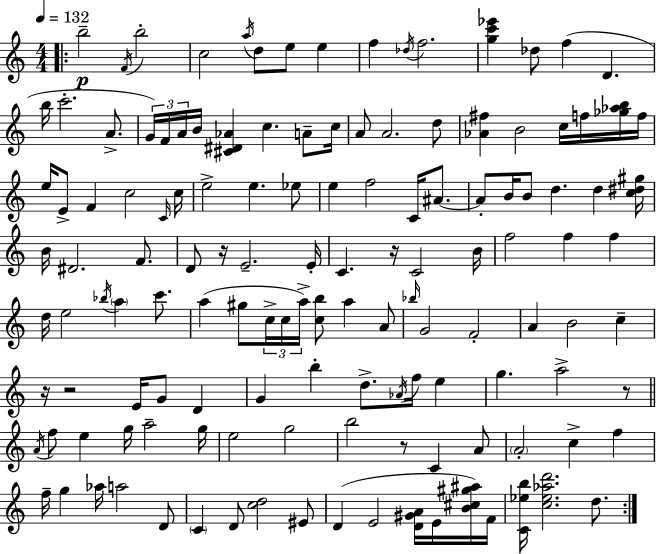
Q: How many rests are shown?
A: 6